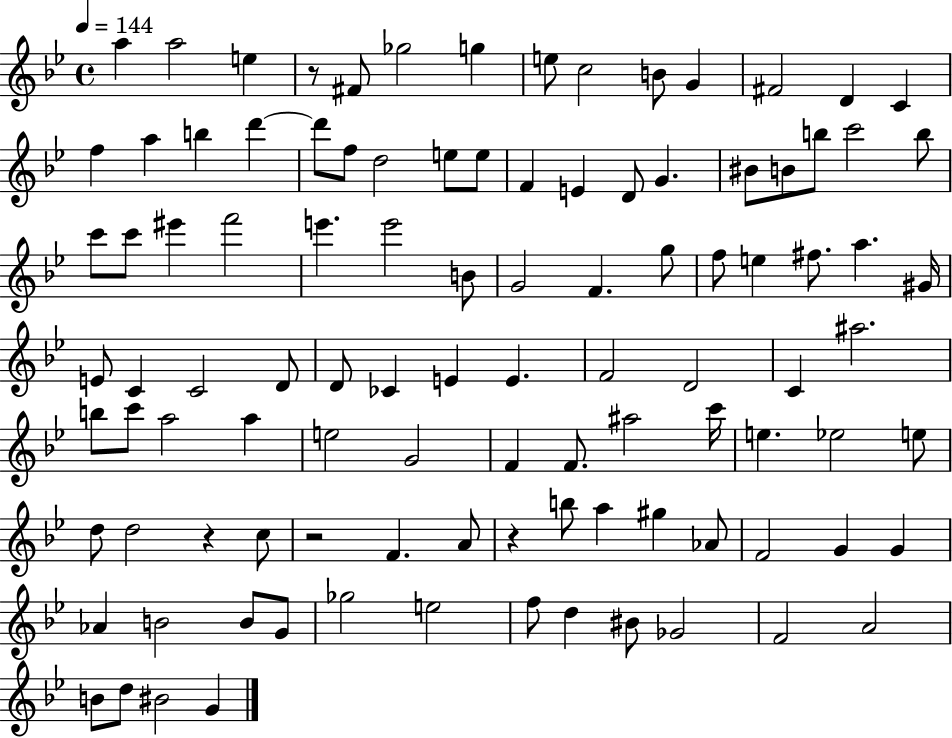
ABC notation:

X:1
T:
M:C
L:1/8
Q:1/4=144
K:Bb
a2 a4 =e2 | z ^F _g4 =g2 | =e c4 =B G2 | ^F4 D2 C2 |
f2 a2 =b2 d'2- | d' f d4 =e =e | F2 =E2 D G3 | ^B =B =b c'4 =b |
c' c' ^e'2 f'4 | =e'3 =e'4 =B | G4 F3 g | f =e2 ^f3/2 a3 ^G/2 |
=E C2 C4 D | D _C2 =E2 =E3 | F4 D4 | C2 ^a6 |
=b c' a4 a2 | =e4 G4 | F2 F3/2 ^a4 c'/2 | =e3 _e4 =e |
d d4 z2 c | z4 F3 A | z2 =b a2 ^g2 _A | F4 G2 G2 |
_A2 =B4 =B G | _g4 =e4 | f d2 ^B _G4 | F4 A4 |
=B d ^B4 G2 |]